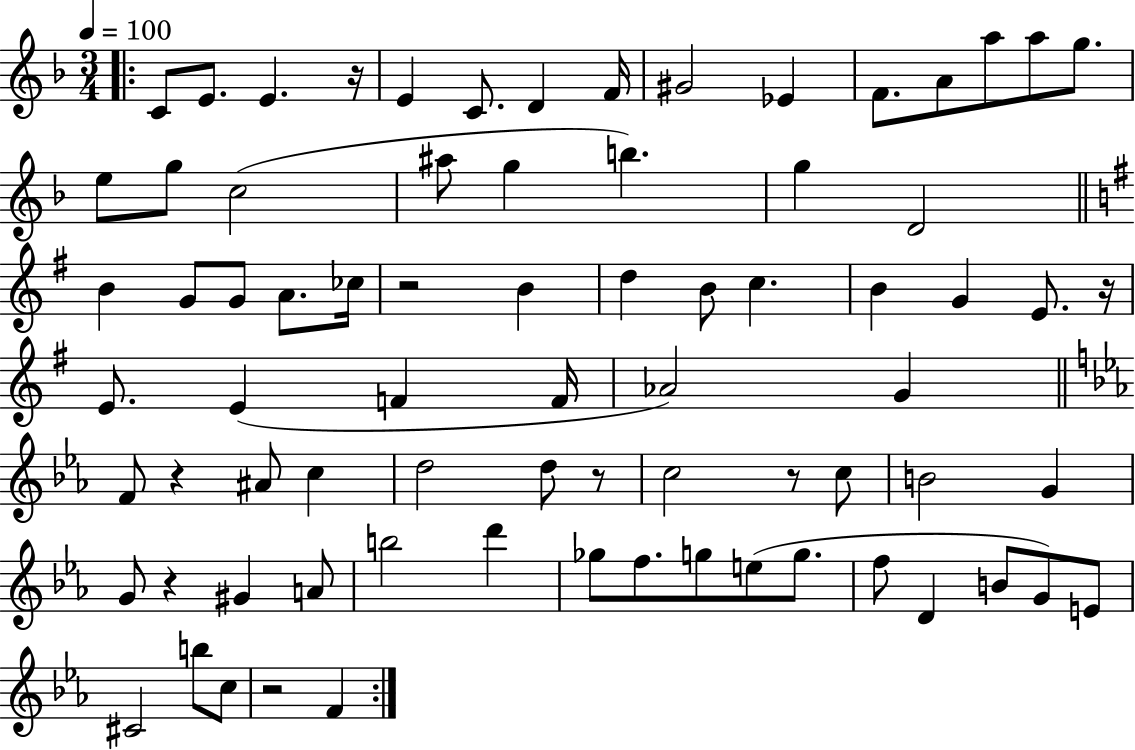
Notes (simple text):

C4/e E4/e. E4/q. R/s E4/q C4/e. D4/q F4/s G#4/h Eb4/q F4/e. A4/e A5/e A5/e G5/e. E5/e G5/e C5/h A#5/e G5/q B5/q. G5/q D4/h B4/q G4/e G4/e A4/e. Cb5/s R/h B4/q D5/q B4/e C5/q. B4/q G4/q E4/e. R/s E4/e. E4/q F4/q F4/s Ab4/h G4/q F4/e R/q A#4/e C5/q D5/h D5/e R/e C5/h R/e C5/e B4/h G4/q G4/e R/q G#4/q A4/e B5/h D6/q Gb5/e F5/e. G5/e E5/e G5/e. F5/e D4/q B4/e G4/e E4/e C#4/h B5/e C5/e R/h F4/q